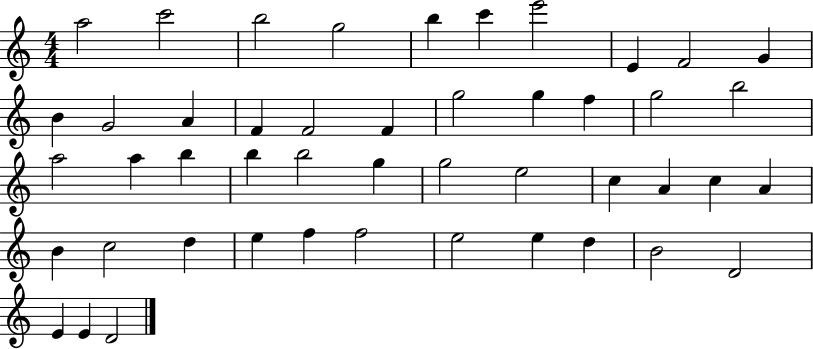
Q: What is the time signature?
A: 4/4